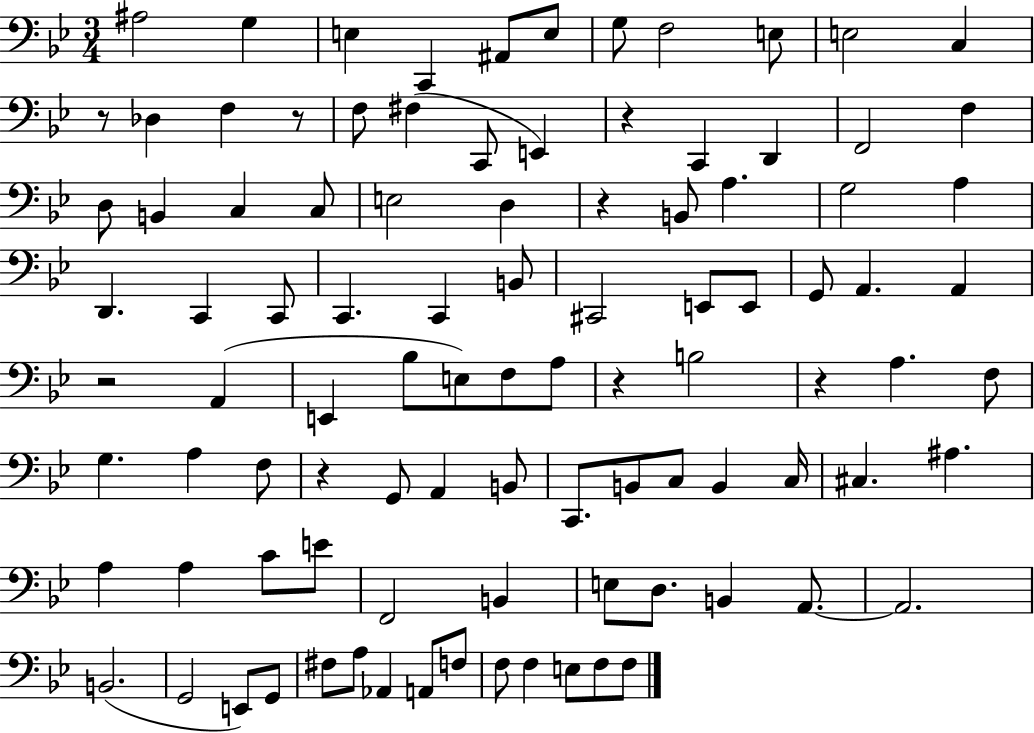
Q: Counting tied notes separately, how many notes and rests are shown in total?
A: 98